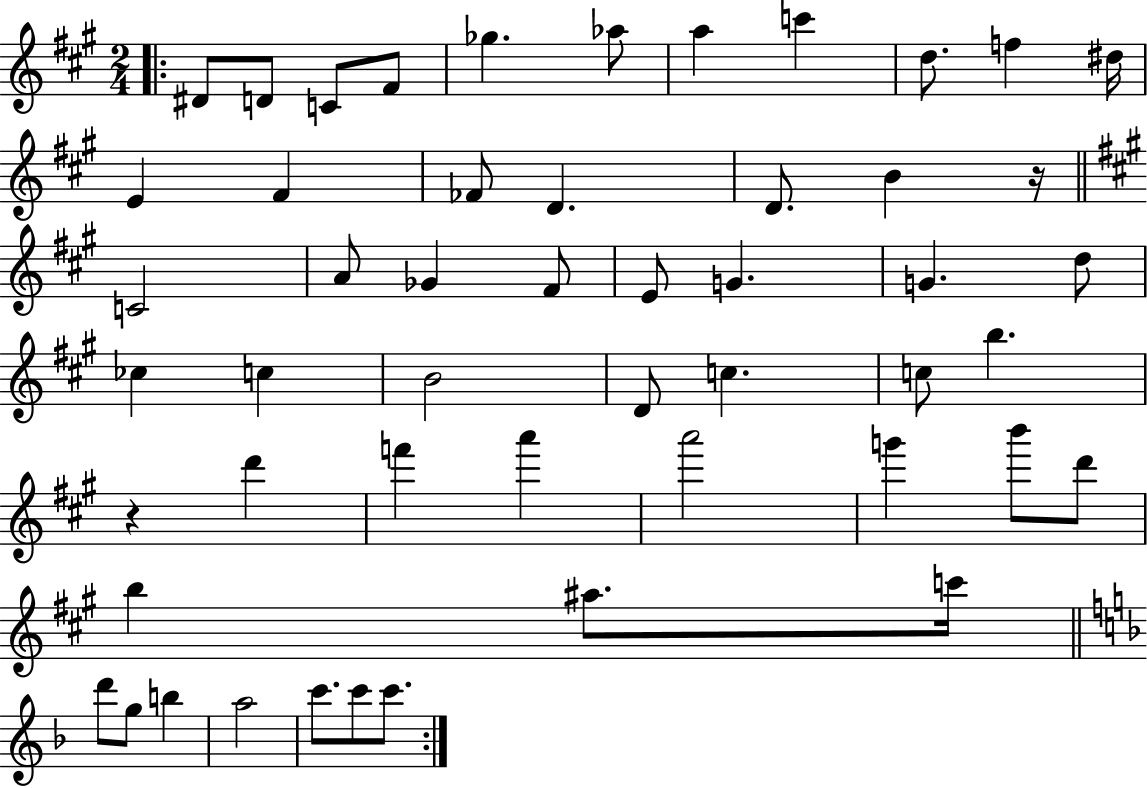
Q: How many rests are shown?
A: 2